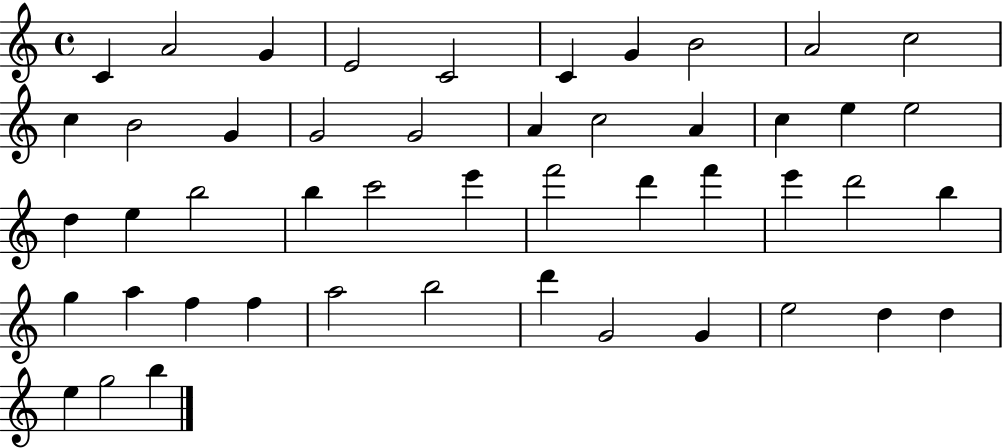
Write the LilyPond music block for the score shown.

{
  \clef treble
  \time 4/4
  \defaultTimeSignature
  \key c \major
  c'4 a'2 g'4 | e'2 c'2 | c'4 g'4 b'2 | a'2 c''2 | \break c''4 b'2 g'4 | g'2 g'2 | a'4 c''2 a'4 | c''4 e''4 e''2 | \break d''4 e''4 b''2 | b''4 c'''2 e'''4 | f'''2 d'''4 f'''4 | e'''4 d'''2 b''4 | \break g''4 a''4 f''4 f''4 | a''2 b''2 | d'''4 g'2 g'4 | e''2 d''4 d''4 | \break e''4 g''2 b''4 | \bar "|."
}